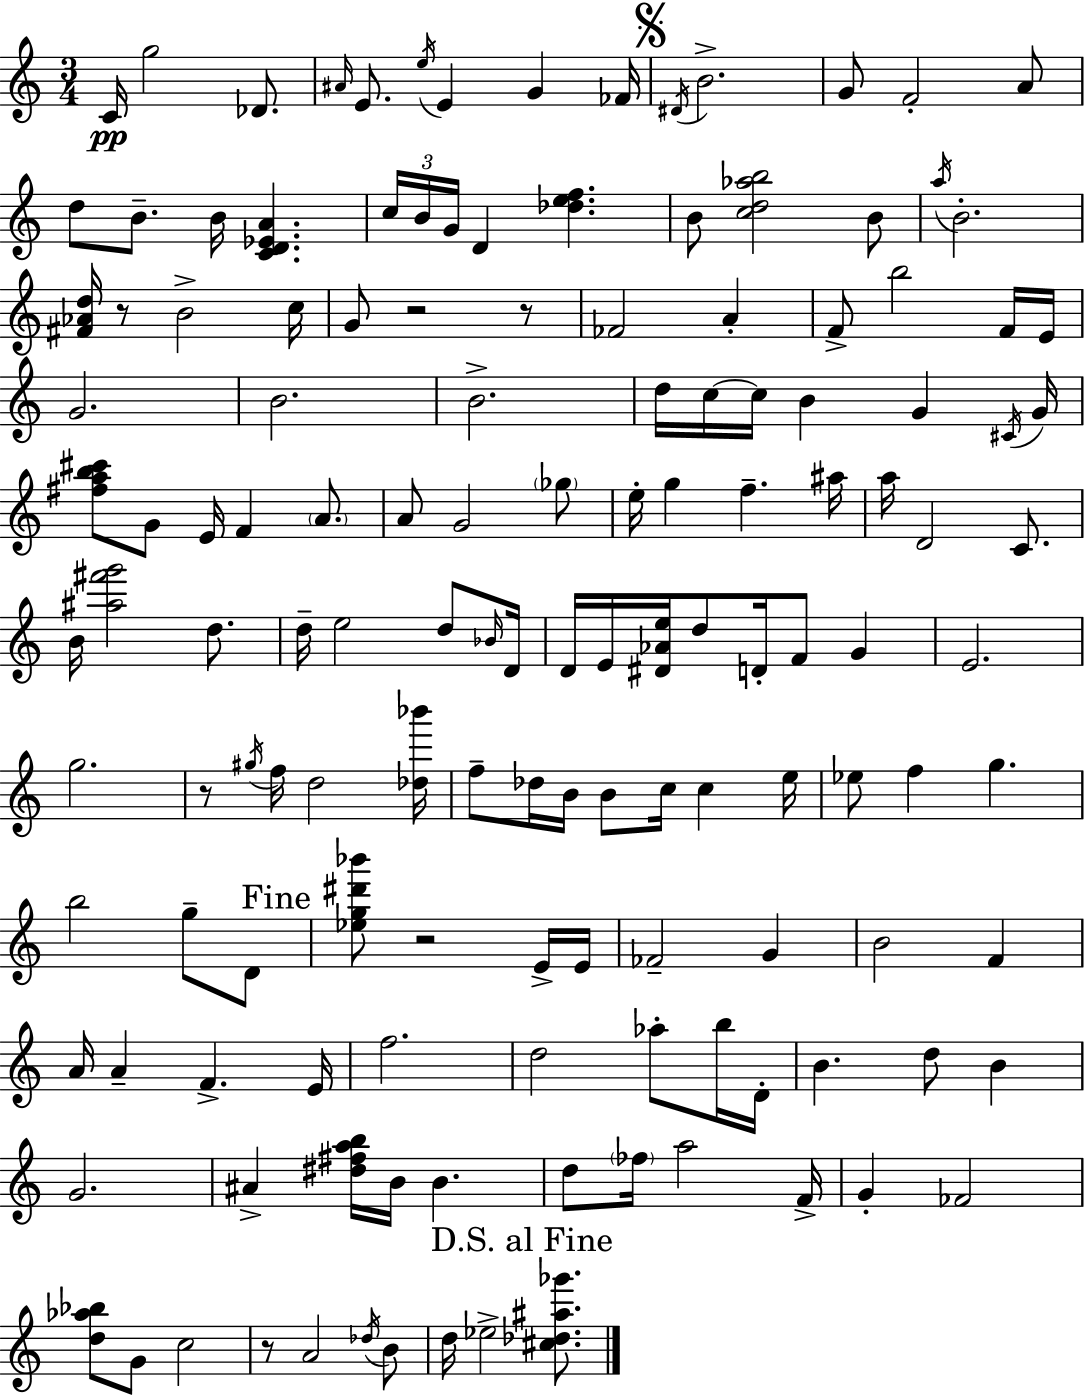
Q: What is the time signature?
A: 3/4